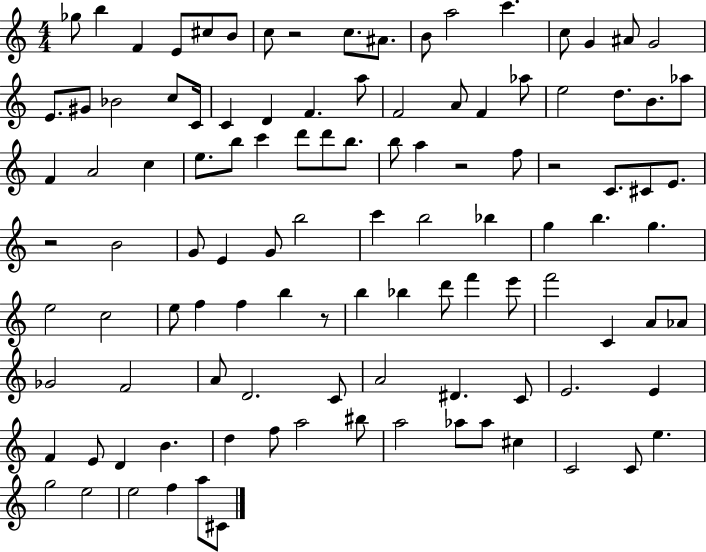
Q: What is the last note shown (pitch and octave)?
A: C#4